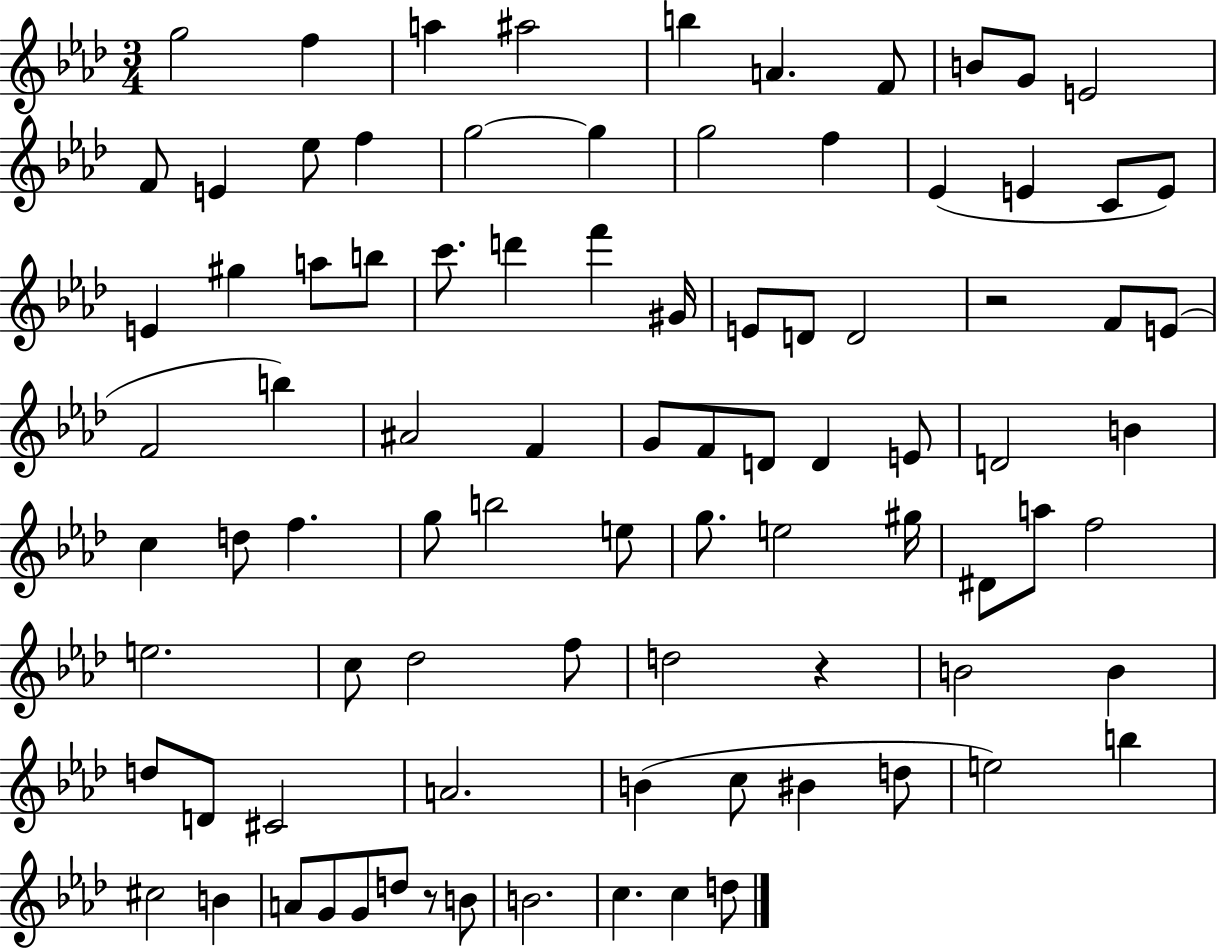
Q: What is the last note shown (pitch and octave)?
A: D5